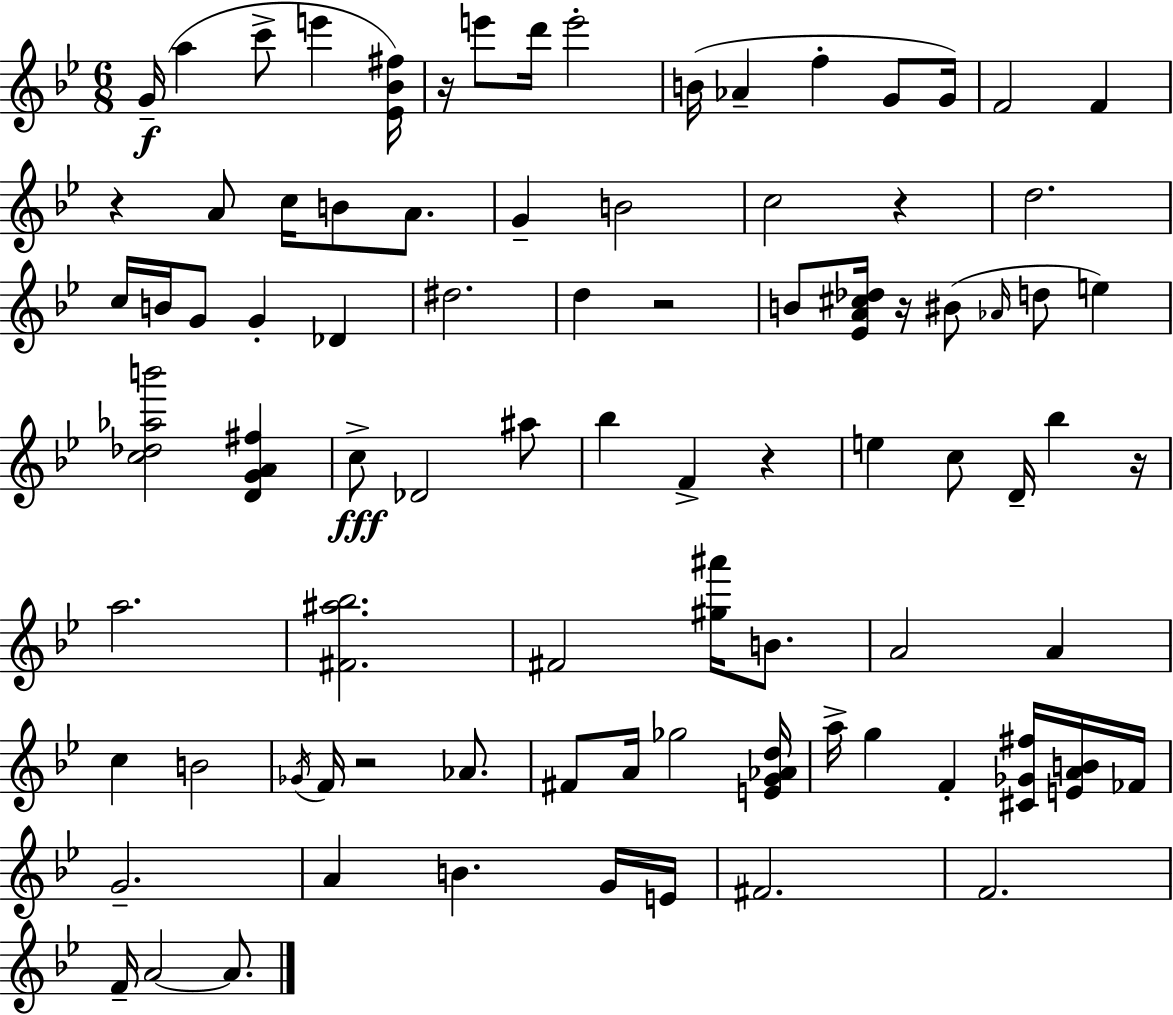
G4/s A5/q C6/e E6/q [Eb4,Bb4,F#5]/s R/s E6/e D6/s E6/h B4/s Ab4/q F5/q G4/e G4/s F4/h F4/q R/q A4/e C5/s B4/e A4/e. G4/q B4/h C5/h R/q D5/h. C5/s B4/s G4/e G4/q Db4/q D#5/h. D5/q R/h B4/e [Eb4,A4,C#5,Db5]/s R/s B#4/e {Ab4/s} D5/e E5/q [C5,Db5,Ab5,B6]/h [D4,G4,A4,F#5]/q C5/e Db4/h A#5/e Bb5/q F4/q R/q E5/q C5/e D4/s Bb5/q R/s A5/h. [F#4,A#5,Bb5]/h. F#4/h [G#5,A#6]/s B4/e. A4/h A4/q C5/q B4/h {Gb4/s} F4/s R/h Ab4/e. F#4/e A4/s Gb5/h [E4,G4,Ab4,D5]/s A5/s G5/q F4/q [C#4,Gb4,F#5]/s [E4,A4,B4]/s Fb4/s G4/h. A4/q B4/q. G4/s E4/s F#4/h. F4/h. F4/s A4/h A4/e.